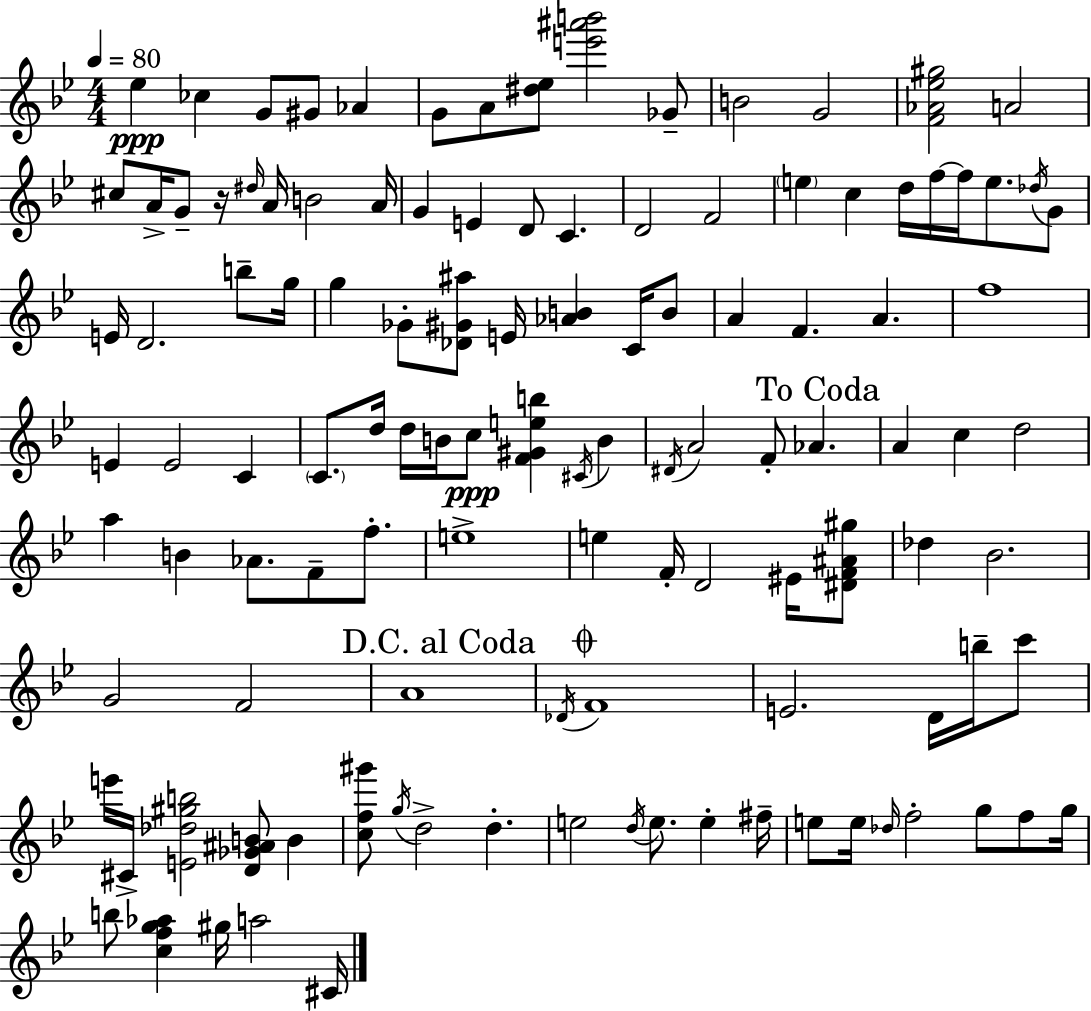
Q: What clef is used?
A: treble